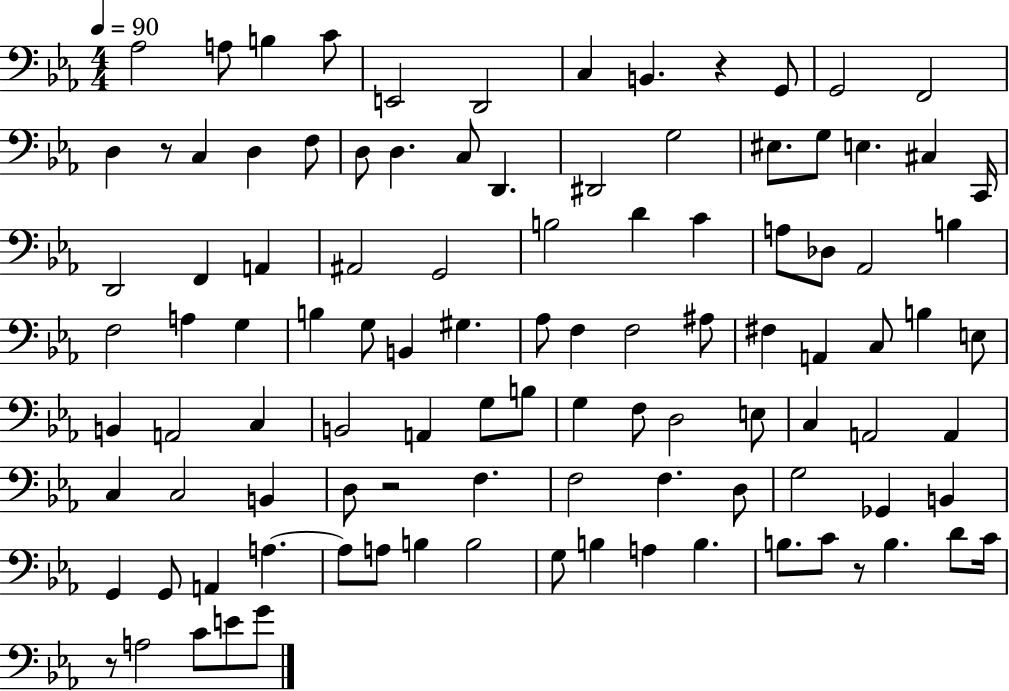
X:1
T:
M:4/4
L:1/8
Q:1/4=90
K:Eb clef=bass
A,4 =A, =B,2 C | =E,,4 D,,4 | C,2 =B,,3 z2 G,, | G,,4 F,,4 |
D,2 z C,2 D,2 F, | D, D,3 C, D,,3 | ^D,,4 G,4 | ^E,3/2 G, =E,3 ^C,2 =C,,/2 |
D,,4 F,,2 =A,,2 | ^A,,4 G,,4 | =B,4 D2 C2 | =A, _D, _A,,4 =B,2 |
F,4 =A,2 G,2 | =B,2 G, =B,,2 ^G,3 | A, F,2 F,4 ^A, | ^F,2 =A,,2 C, =B,2 =E, |
=B,,2 =A,,4 C,2 | =B,,4 =A,,2 G, =B, | G,2 F, D,4 =E, | C,2 =A,,4 =A,,2 |
C,2 C,4 =B,,2 | D, z4 F,3 | F,4 F,3 D, | G,4 _G,,2 =B,,2 |
G,,2 G,, =A,,2 =A,3- | =A, =A, =B,2 =B,4 | G, =B,2 =A,2 =B,3 | =B,3/2 C z =B,3 D C/2 |
z =A,4 C =E G |]